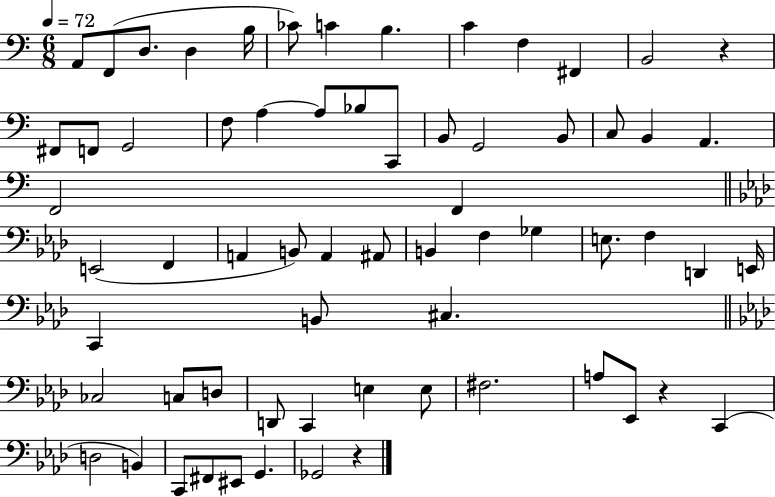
A2/e F2/e D3/e. D3/q B3/s Cb4/e C4/q B3/q. C4/q F3/q F#2/q B2/h R/q F#2/e F2/e G2/h F3/e A3/q A3/e Bb3/e C2/e B2/e G2/h B2/e C3/e B2/q A2/q. F2/h F2/q E2/h F2/q A2/q B2/e A2/q A#2/e B2/q F3/q Gb3/q E3/e. F3/q D2/q E2/s C2/q B2/e C#3/q. Cb3/h C3/e D3/e D2/e C2/q E3/q E3/e F#3/h. A3/e Eb2/e R/q C2/q D3/h B2/q C2/e F#2/e E#2/e G2/q. Gb2/h R/q